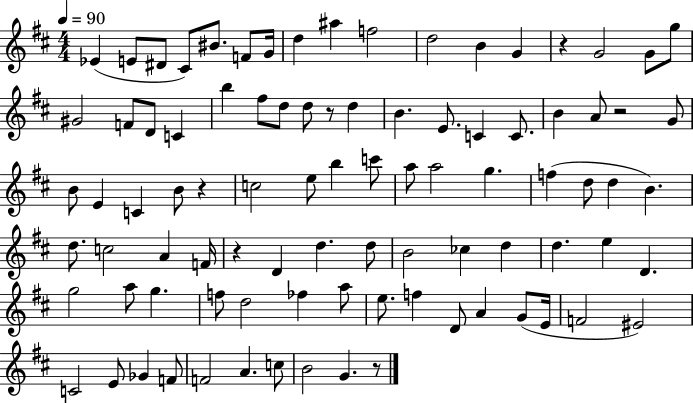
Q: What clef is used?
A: treble